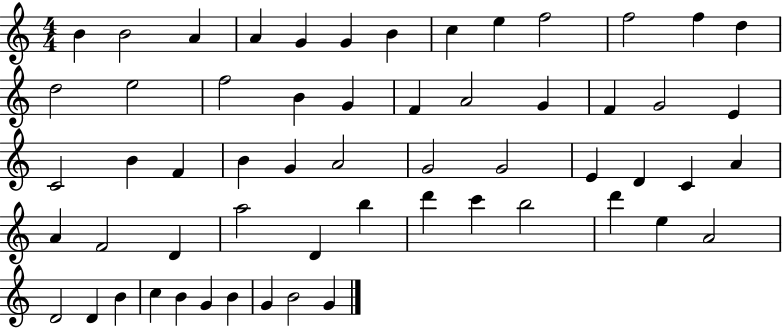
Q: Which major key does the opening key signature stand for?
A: C major